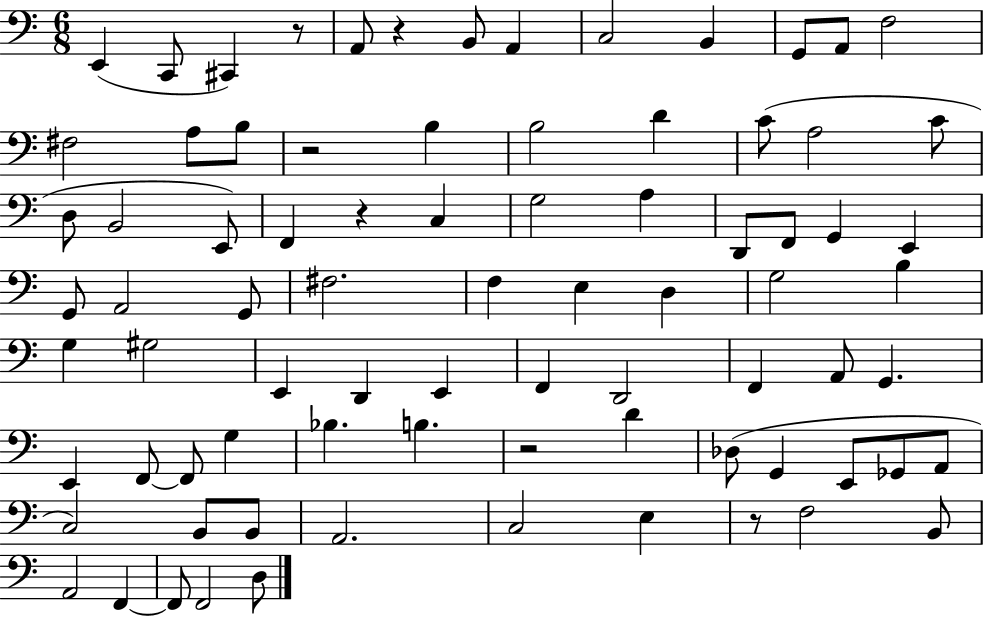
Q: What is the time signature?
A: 6/8